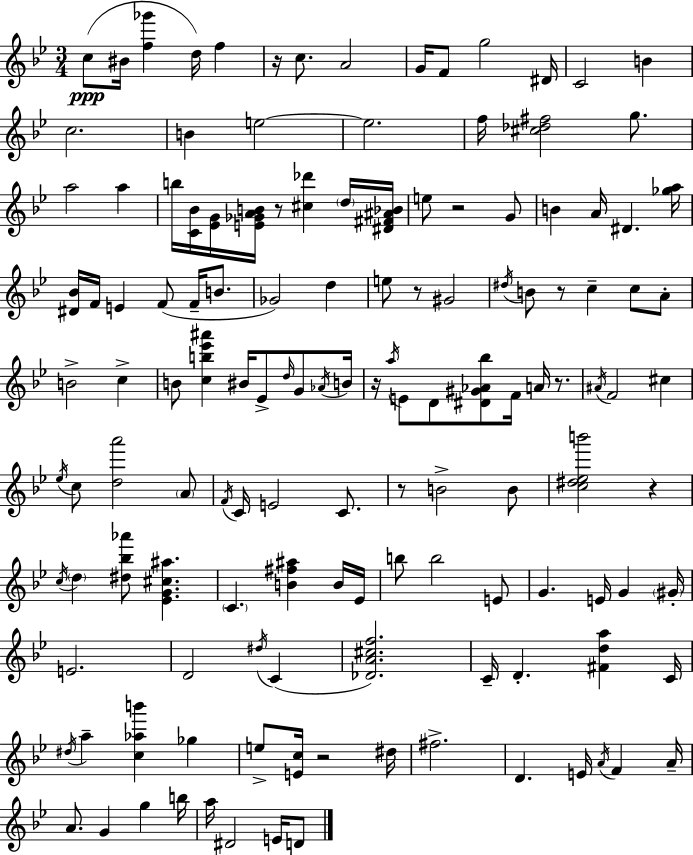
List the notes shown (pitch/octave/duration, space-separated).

C5/e B#4/s [F5,Gb6]/q D5/s F5/q R/s C5/e. A4/h G4/s F4/e G5/h D#4/s C4/h B4/q C5/h. B4/q E5/h E5/h. F5/s [C#5,Db5,F#5]/h G5/e. A5/h A5/q B5/s [C4,Bb4]/s [Eb4,G4]/s [E4,Gb4,A4,B4]/s R/e [C#5,Db6]/q D5/s [D#4,F#4,A#4,Bb4]/s E5/e R/h G4/e B4/q A4/s D#4/q. [Gb5,A5]/s [D#4,Bb4]/s F4/s E4/q F4/e F4/s B4/e. Gb4/h D5/q E5/e R/e G#4/h {D#5/s} B4/e R/e C5/q C5/e A4/e B4/h C5/q B4/e [C5,B5,Eb6,A#6]/q B#4/s Eb4/e {D5/s} G4/e {Ab4/s} B4/s R/s {A5/s} E4/e D4/e [D#4,G#4,Ab4,Bb5]/e F4/s A4/s R/e. {A#4/s} F4/h C#5/q {Eb5/s} C5/e [D5,A6]/h A4/e {F4/s} C4/s E4/h C4/e. R/e B4/h B4/e [C5,D#5,Eb5,B6]/h R/q {C5/s} D5/q [D#5,Bb5,Ab6]/e [Eb4,G4,C#5,A#5]/q. C4/q. [B4,F#5,A#5]/q B4/s Eb4/s B5/e B5/h E4/e G4/q. E4/s G4/q G#4/s E4/h. D4/h {D#5/s} C4/q [Db4,A4,C#5,F5]/h. C4/s D4/q. [F#4,D5,A5]/q C4/s {D#5/s} A5/q [C5,Ab5,B6]/q Gb5/q E5/e [E4,C5]/s R/h D#5/s F#5/h. D4/q. E4/s {A4/s} F4/q A4/s A4/e. G4/q G5/q B5/s A5/s D#4/h E4/s D4/e